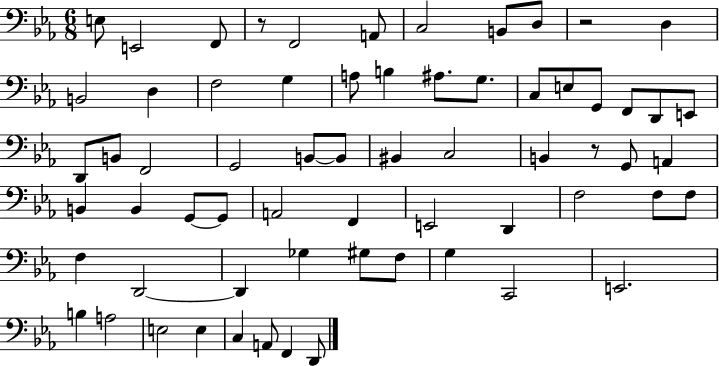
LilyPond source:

{
  \clef bass
  \numericTimeSignature
  \time 6/8
  \key ees \major
  e8 e,2 f,8 | r8 f,2 a,8 | c2 b,8 d8 | r2 d4 | \break b,2 d4 | f2 g4 | a8 b4 ais8. g8. | c8 e8 g,8 f,8 d,8 e,8 | \break d,8 b,8 f,2 | g,2 b,8~ b,8 | bis,4 c2 | b,4 r8 g,8 a,4 | \break b,4 b,4 g,8~ g,8 | a,2 f,4 | e,2 d,4 | f2 f8 f8 | \break f4 d,2~ | d,4 ges4 gis8 f8 | g4 c,2 | e,2. | \break b4 a2 | e2 e4 | c4 a,8 f,4 d,8 | \bar "|."
}